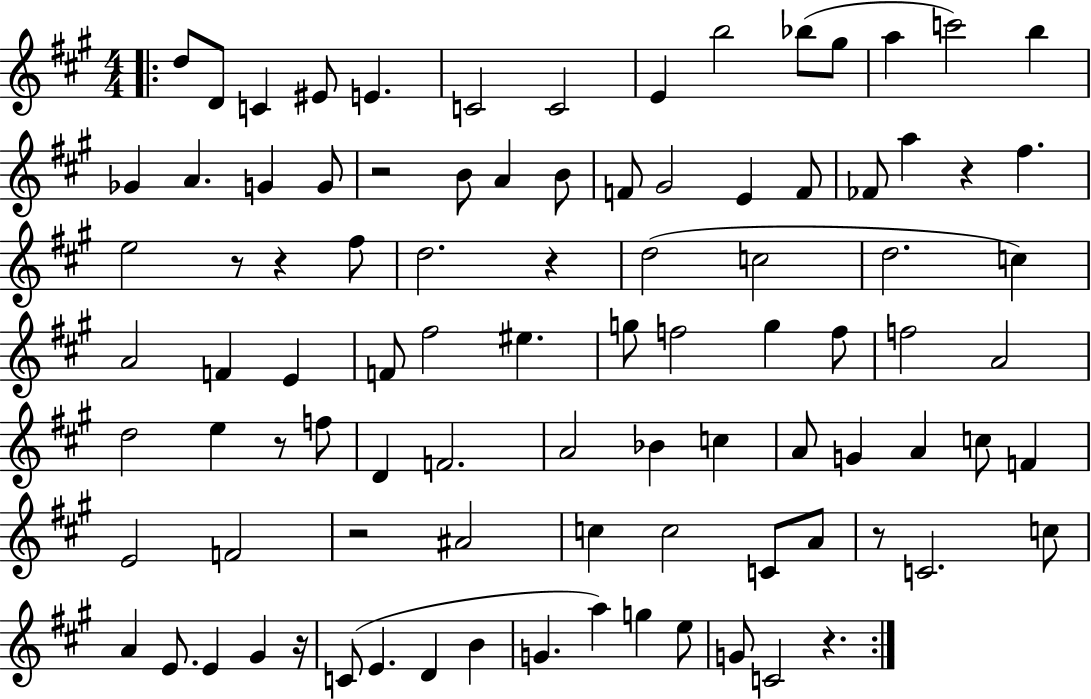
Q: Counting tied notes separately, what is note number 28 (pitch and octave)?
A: F#5